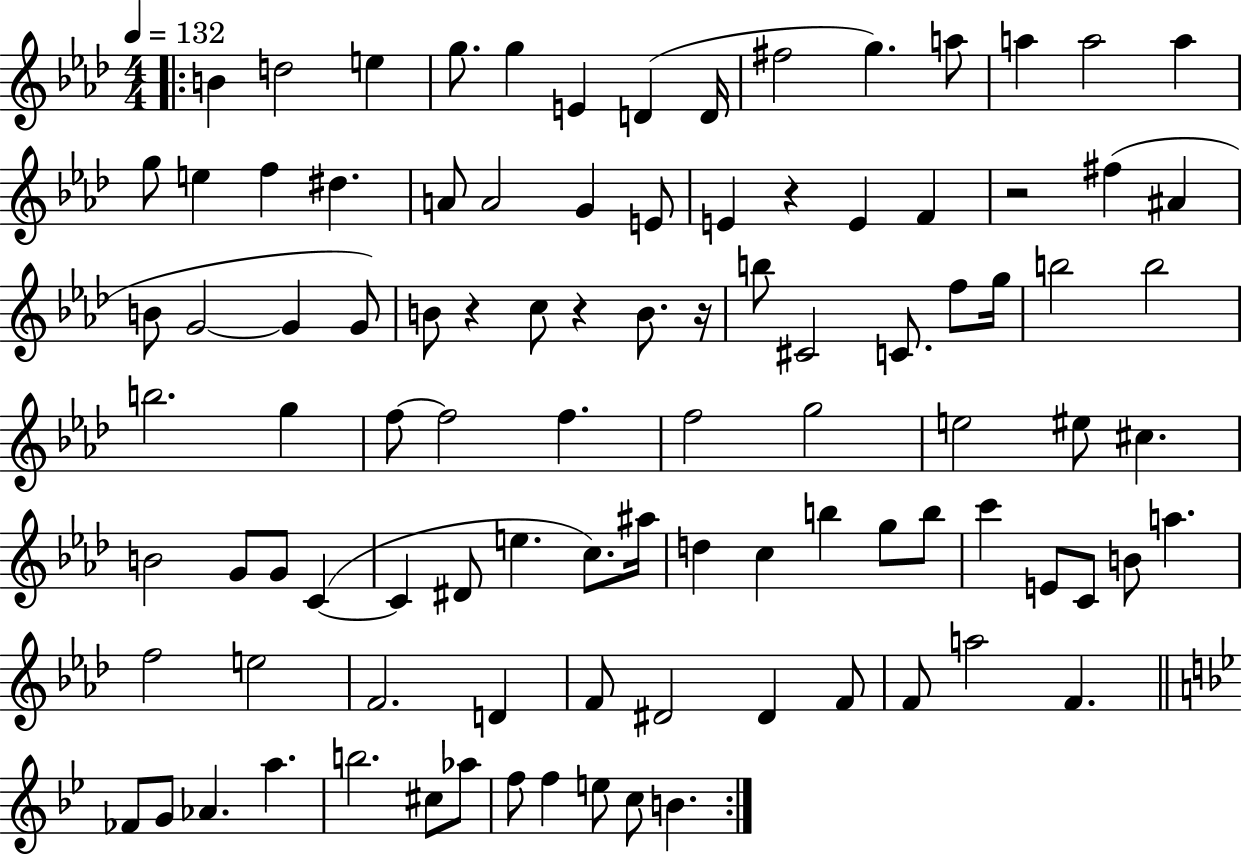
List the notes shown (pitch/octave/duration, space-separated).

B4/q D5/h E5/q G5/e. G5/q E4/q D4/q D4/s F#5/h G5/q. A5/e A5/q A5/h A5/q G5/e E5/q F5/q D#5/q. A4/e A4/h G4/q E4/e E4/q R/q E4/q F4/q R/h F#5/q A#4/q B4/e G4/h G4/q G4/e B4/e R/q C5/e R/q B4/e. R/s B5/e C#4/h C4/e. F5/e G5/s B5/h B5/h B5/h. G5/q F5/e F5/h F5/q. F5/h G5/h E5/h E#5/e C#5/q. B4/h G4/e G4/e C4/q C4/q D#4/e E5/q. C5/e. A#5/s D5/q C5/q B5/q G5/e B5/e C6/q E4/e C4/e B4/e A5/q. F5/h E5/h F4/h. D4/q F4/e D#4/h D#4/q F4/e F4/e A5/h F4/q. Fb4/e G4/e Ab4/q. A5/q. B5/h. C#5/e Ab5/e F5/e F5/q E5/e C5/e B4/q.